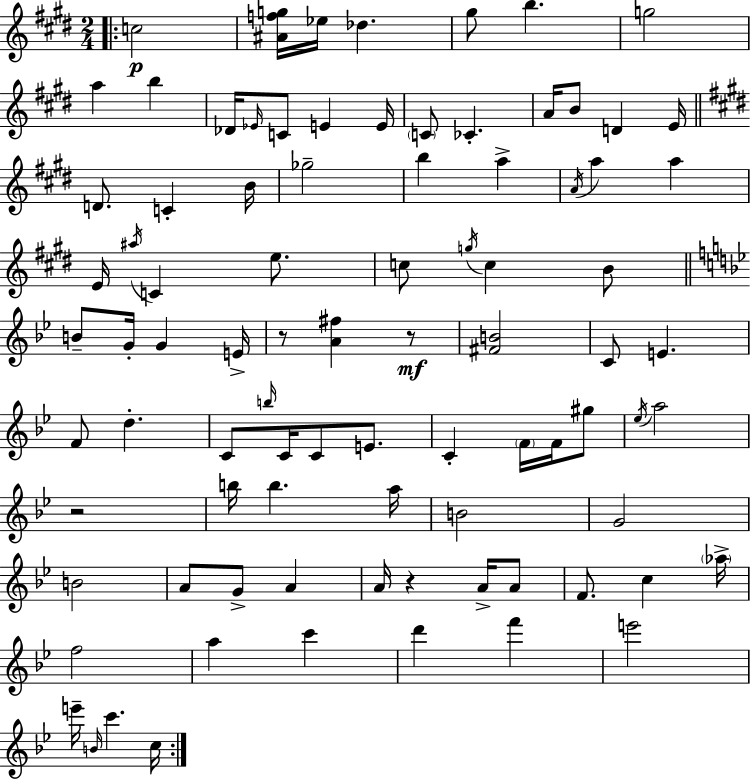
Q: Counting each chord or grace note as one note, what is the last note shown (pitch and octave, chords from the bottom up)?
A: C5